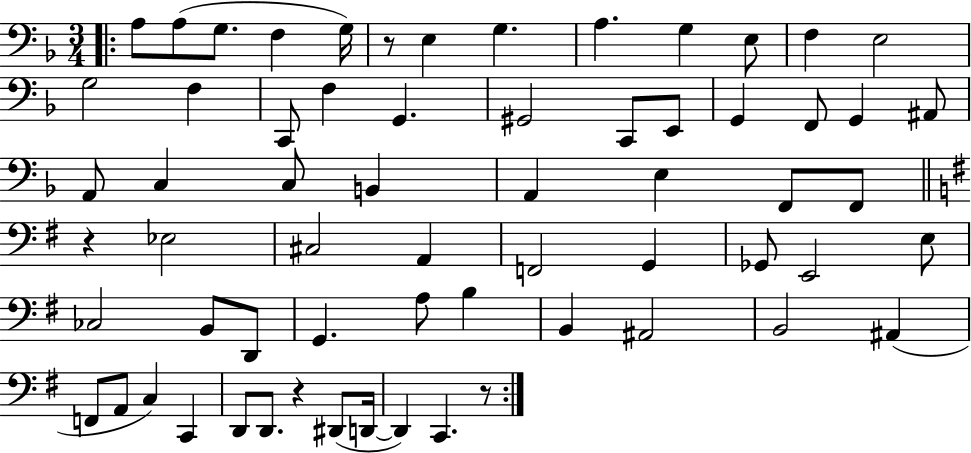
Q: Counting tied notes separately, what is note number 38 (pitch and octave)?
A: Gb2